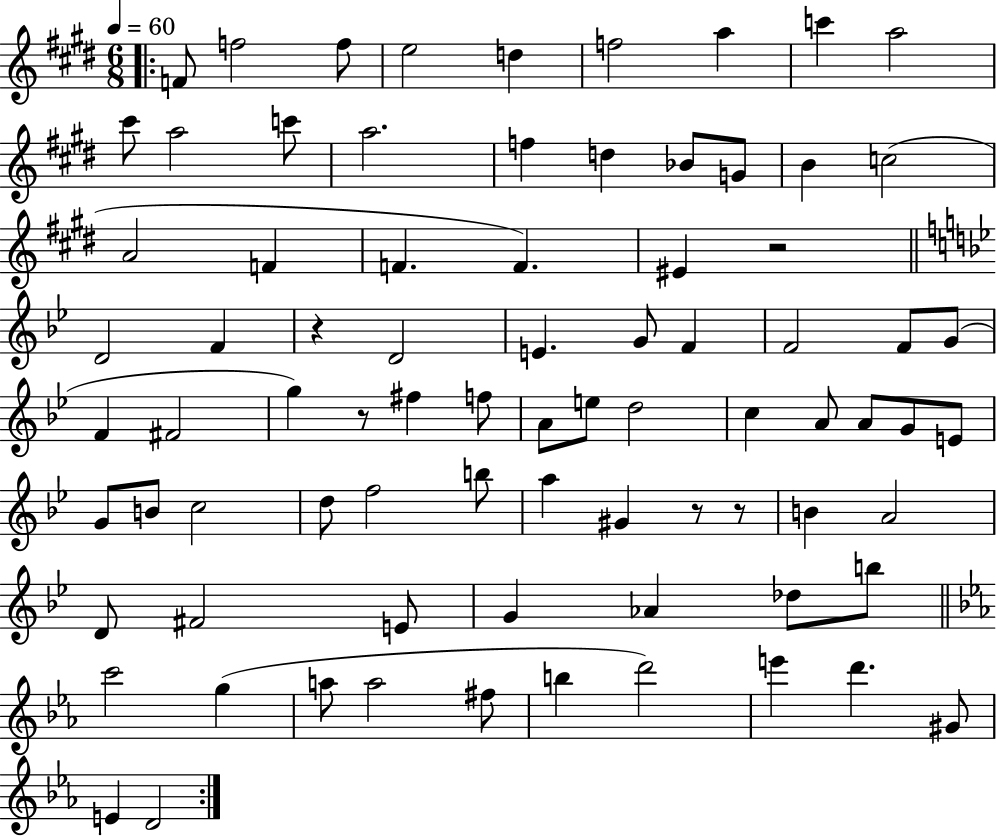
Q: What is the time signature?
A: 6/8